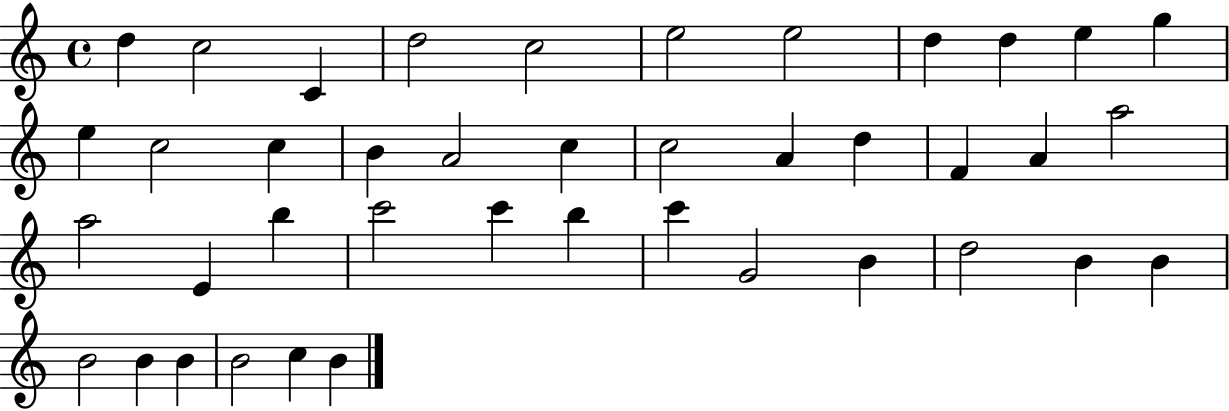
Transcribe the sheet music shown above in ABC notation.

X:1
T:
M:C
L:1/8
K:C
d2 c4 C2 | d4 c4 | e4 e4 | d2 d2 e2 g2 |
e2 c4 c2 | B2 A4 c2 | c4 A2 d2 | F2 A2 a4 |
a4 E2 b2 | c'4 c'2 b2 | c'2 G4 B2 | d4 B2 B2 |
B4 B2 B2 | B4 c2 B2 |]